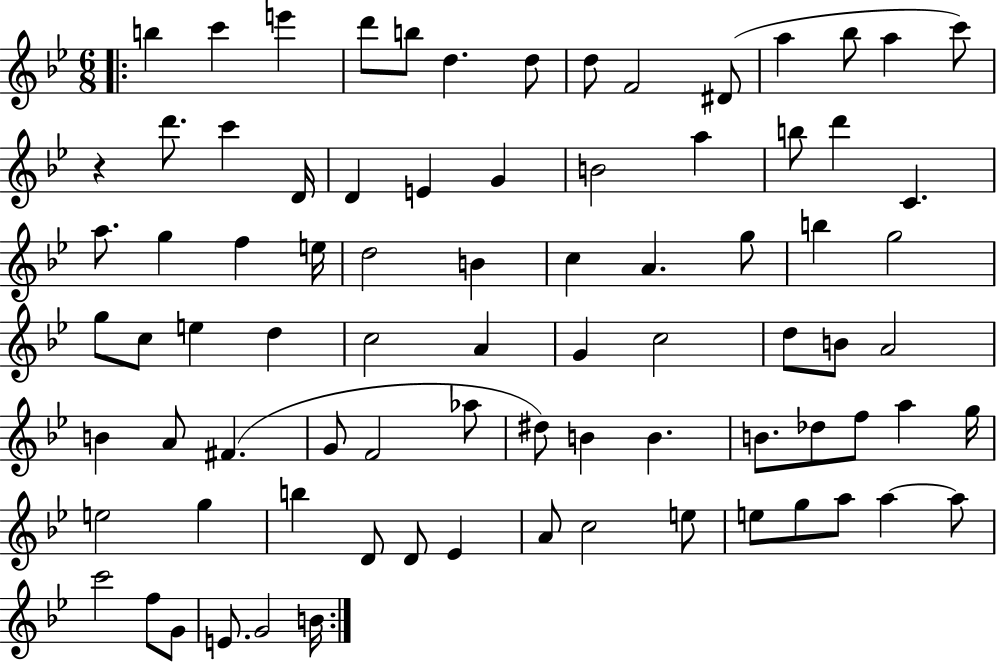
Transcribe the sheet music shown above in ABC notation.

X:1
T:
M:6/8
L:1/8
K:Bb
|: =b2 c'2 =e'2 | d' =b d3 d | d F4 (^D | a2 b a2 c') |
z2 d'3/2 c'2 D/2 | D2 =E2 G2 | =B4 a2 | =b d'2 C3 |
a3/2 g2 f2 =e/2 | d4 =B2 | c2 A3 g | =b2 g4 |
g c =e2 d2 | c4 A2 | G2 c4 | d =B A4 |
=B2 A (^F3 | G F4 _a | ^d) =B2 =B3 | =B3/2 _d f a2 g/2 |
=e4 g2 | =b2 D D E2 | A c4 =e | =e g a a2- a |
c'4 f G | =E3/2 G4 =B/2 :|